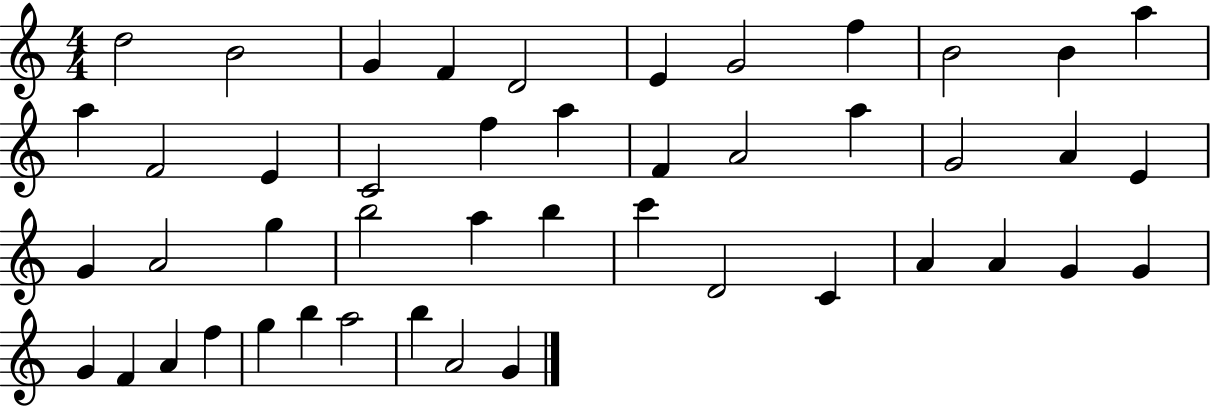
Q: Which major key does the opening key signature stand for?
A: C major